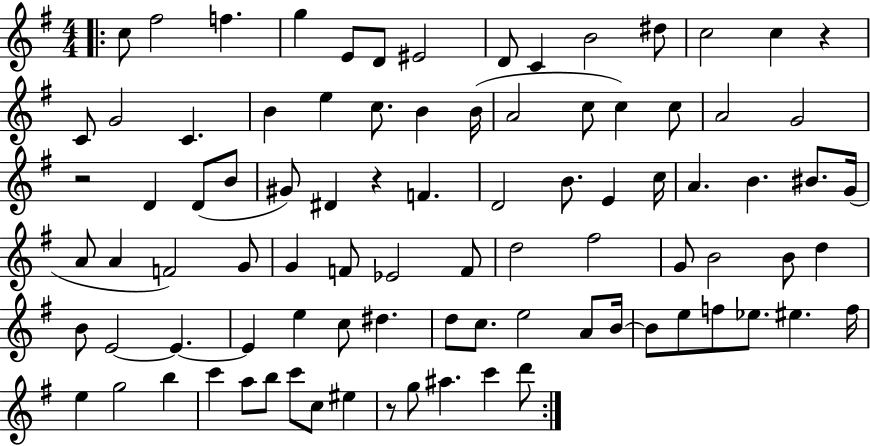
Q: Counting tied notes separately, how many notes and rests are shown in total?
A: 90